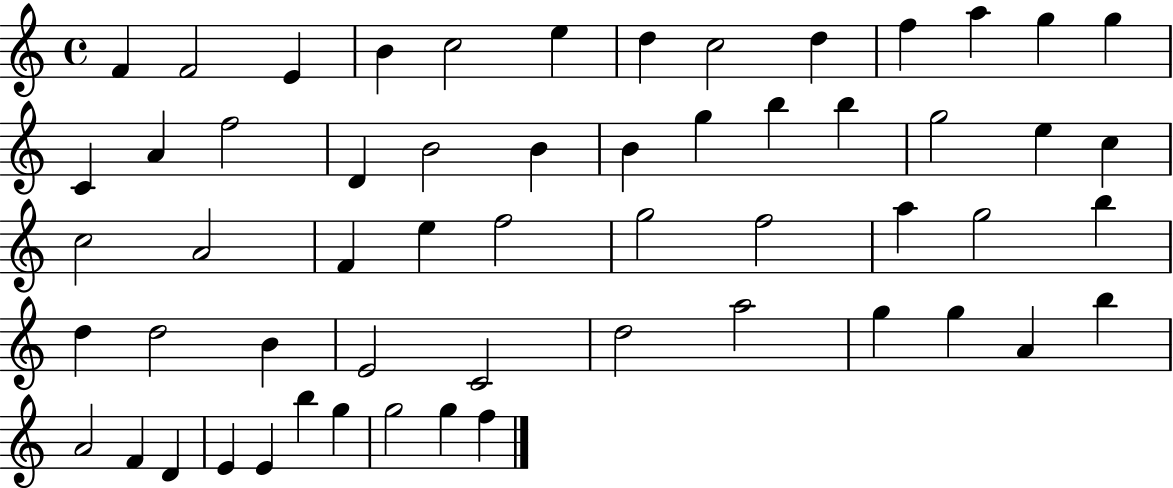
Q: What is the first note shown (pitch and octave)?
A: F4